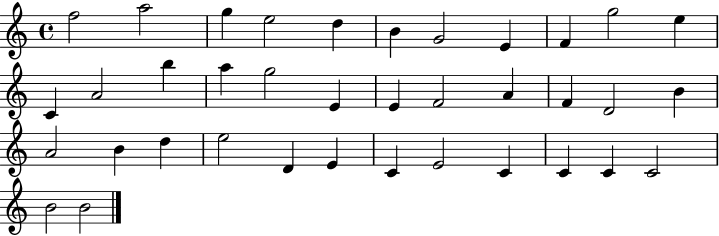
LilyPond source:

{
  \clef treble
  \time 4/4
  \defaultTimeSignature
  \key c \major
  f''2 a''2 | g''4 e''2 d''4 | b'4 g'2 e'4 | f'4 g''2 e''4 | \break c'4 a'2 b''4 | a''4 g''2 e'4 | e'4 f'2 a'4 | f'4 d'2 b'4 | \break a'2 b'4 d''4 | e''2 d'4 e'4 | c'4 e'2 c'4 | c'4 c'4 c'2 | \break b'2 b'2 | \bar "|."
}